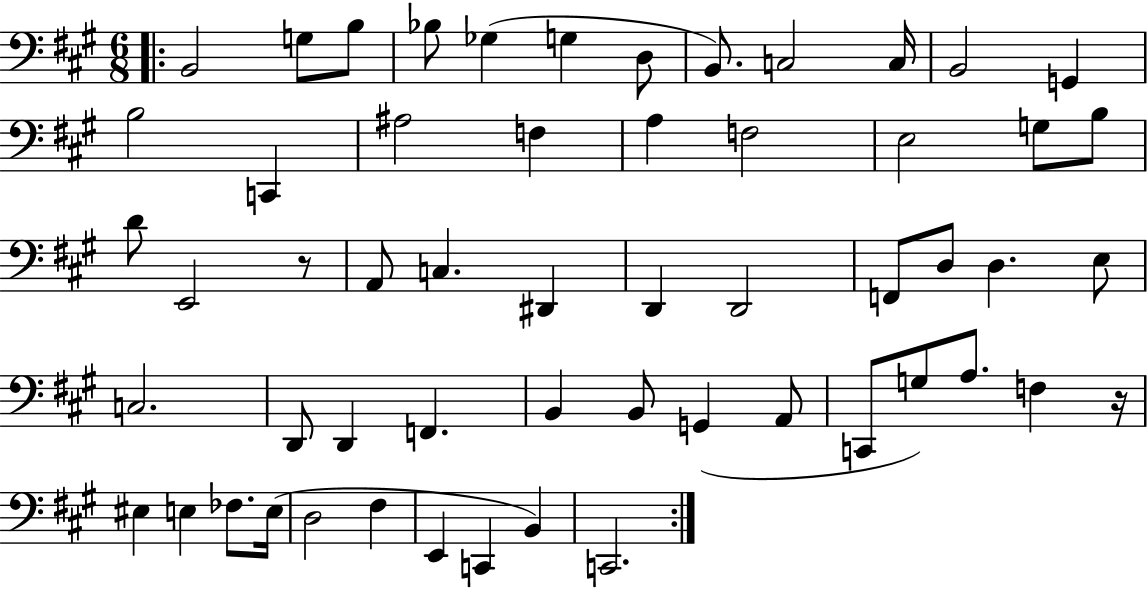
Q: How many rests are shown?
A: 2